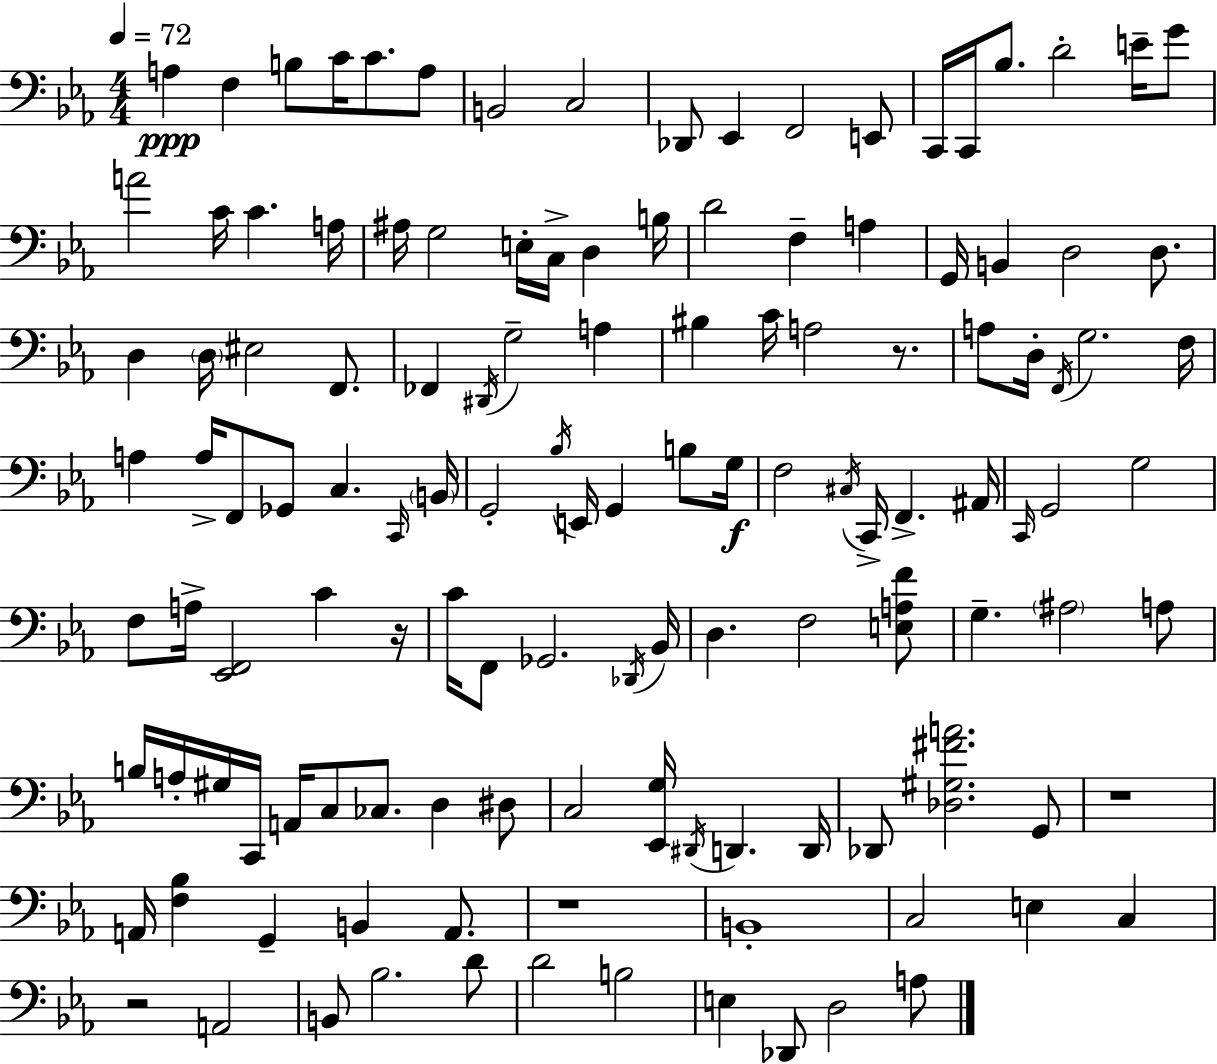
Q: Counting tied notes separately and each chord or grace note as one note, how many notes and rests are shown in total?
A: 128